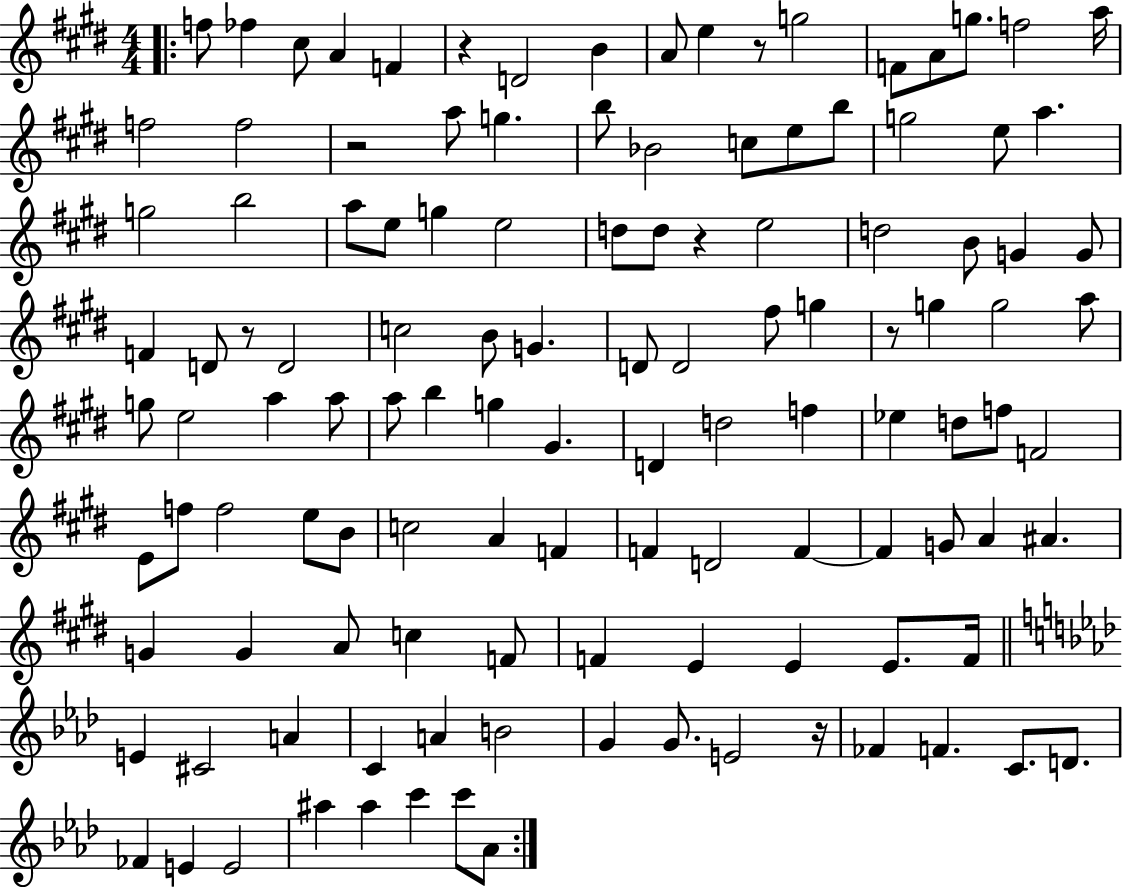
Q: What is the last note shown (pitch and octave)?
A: Ab4